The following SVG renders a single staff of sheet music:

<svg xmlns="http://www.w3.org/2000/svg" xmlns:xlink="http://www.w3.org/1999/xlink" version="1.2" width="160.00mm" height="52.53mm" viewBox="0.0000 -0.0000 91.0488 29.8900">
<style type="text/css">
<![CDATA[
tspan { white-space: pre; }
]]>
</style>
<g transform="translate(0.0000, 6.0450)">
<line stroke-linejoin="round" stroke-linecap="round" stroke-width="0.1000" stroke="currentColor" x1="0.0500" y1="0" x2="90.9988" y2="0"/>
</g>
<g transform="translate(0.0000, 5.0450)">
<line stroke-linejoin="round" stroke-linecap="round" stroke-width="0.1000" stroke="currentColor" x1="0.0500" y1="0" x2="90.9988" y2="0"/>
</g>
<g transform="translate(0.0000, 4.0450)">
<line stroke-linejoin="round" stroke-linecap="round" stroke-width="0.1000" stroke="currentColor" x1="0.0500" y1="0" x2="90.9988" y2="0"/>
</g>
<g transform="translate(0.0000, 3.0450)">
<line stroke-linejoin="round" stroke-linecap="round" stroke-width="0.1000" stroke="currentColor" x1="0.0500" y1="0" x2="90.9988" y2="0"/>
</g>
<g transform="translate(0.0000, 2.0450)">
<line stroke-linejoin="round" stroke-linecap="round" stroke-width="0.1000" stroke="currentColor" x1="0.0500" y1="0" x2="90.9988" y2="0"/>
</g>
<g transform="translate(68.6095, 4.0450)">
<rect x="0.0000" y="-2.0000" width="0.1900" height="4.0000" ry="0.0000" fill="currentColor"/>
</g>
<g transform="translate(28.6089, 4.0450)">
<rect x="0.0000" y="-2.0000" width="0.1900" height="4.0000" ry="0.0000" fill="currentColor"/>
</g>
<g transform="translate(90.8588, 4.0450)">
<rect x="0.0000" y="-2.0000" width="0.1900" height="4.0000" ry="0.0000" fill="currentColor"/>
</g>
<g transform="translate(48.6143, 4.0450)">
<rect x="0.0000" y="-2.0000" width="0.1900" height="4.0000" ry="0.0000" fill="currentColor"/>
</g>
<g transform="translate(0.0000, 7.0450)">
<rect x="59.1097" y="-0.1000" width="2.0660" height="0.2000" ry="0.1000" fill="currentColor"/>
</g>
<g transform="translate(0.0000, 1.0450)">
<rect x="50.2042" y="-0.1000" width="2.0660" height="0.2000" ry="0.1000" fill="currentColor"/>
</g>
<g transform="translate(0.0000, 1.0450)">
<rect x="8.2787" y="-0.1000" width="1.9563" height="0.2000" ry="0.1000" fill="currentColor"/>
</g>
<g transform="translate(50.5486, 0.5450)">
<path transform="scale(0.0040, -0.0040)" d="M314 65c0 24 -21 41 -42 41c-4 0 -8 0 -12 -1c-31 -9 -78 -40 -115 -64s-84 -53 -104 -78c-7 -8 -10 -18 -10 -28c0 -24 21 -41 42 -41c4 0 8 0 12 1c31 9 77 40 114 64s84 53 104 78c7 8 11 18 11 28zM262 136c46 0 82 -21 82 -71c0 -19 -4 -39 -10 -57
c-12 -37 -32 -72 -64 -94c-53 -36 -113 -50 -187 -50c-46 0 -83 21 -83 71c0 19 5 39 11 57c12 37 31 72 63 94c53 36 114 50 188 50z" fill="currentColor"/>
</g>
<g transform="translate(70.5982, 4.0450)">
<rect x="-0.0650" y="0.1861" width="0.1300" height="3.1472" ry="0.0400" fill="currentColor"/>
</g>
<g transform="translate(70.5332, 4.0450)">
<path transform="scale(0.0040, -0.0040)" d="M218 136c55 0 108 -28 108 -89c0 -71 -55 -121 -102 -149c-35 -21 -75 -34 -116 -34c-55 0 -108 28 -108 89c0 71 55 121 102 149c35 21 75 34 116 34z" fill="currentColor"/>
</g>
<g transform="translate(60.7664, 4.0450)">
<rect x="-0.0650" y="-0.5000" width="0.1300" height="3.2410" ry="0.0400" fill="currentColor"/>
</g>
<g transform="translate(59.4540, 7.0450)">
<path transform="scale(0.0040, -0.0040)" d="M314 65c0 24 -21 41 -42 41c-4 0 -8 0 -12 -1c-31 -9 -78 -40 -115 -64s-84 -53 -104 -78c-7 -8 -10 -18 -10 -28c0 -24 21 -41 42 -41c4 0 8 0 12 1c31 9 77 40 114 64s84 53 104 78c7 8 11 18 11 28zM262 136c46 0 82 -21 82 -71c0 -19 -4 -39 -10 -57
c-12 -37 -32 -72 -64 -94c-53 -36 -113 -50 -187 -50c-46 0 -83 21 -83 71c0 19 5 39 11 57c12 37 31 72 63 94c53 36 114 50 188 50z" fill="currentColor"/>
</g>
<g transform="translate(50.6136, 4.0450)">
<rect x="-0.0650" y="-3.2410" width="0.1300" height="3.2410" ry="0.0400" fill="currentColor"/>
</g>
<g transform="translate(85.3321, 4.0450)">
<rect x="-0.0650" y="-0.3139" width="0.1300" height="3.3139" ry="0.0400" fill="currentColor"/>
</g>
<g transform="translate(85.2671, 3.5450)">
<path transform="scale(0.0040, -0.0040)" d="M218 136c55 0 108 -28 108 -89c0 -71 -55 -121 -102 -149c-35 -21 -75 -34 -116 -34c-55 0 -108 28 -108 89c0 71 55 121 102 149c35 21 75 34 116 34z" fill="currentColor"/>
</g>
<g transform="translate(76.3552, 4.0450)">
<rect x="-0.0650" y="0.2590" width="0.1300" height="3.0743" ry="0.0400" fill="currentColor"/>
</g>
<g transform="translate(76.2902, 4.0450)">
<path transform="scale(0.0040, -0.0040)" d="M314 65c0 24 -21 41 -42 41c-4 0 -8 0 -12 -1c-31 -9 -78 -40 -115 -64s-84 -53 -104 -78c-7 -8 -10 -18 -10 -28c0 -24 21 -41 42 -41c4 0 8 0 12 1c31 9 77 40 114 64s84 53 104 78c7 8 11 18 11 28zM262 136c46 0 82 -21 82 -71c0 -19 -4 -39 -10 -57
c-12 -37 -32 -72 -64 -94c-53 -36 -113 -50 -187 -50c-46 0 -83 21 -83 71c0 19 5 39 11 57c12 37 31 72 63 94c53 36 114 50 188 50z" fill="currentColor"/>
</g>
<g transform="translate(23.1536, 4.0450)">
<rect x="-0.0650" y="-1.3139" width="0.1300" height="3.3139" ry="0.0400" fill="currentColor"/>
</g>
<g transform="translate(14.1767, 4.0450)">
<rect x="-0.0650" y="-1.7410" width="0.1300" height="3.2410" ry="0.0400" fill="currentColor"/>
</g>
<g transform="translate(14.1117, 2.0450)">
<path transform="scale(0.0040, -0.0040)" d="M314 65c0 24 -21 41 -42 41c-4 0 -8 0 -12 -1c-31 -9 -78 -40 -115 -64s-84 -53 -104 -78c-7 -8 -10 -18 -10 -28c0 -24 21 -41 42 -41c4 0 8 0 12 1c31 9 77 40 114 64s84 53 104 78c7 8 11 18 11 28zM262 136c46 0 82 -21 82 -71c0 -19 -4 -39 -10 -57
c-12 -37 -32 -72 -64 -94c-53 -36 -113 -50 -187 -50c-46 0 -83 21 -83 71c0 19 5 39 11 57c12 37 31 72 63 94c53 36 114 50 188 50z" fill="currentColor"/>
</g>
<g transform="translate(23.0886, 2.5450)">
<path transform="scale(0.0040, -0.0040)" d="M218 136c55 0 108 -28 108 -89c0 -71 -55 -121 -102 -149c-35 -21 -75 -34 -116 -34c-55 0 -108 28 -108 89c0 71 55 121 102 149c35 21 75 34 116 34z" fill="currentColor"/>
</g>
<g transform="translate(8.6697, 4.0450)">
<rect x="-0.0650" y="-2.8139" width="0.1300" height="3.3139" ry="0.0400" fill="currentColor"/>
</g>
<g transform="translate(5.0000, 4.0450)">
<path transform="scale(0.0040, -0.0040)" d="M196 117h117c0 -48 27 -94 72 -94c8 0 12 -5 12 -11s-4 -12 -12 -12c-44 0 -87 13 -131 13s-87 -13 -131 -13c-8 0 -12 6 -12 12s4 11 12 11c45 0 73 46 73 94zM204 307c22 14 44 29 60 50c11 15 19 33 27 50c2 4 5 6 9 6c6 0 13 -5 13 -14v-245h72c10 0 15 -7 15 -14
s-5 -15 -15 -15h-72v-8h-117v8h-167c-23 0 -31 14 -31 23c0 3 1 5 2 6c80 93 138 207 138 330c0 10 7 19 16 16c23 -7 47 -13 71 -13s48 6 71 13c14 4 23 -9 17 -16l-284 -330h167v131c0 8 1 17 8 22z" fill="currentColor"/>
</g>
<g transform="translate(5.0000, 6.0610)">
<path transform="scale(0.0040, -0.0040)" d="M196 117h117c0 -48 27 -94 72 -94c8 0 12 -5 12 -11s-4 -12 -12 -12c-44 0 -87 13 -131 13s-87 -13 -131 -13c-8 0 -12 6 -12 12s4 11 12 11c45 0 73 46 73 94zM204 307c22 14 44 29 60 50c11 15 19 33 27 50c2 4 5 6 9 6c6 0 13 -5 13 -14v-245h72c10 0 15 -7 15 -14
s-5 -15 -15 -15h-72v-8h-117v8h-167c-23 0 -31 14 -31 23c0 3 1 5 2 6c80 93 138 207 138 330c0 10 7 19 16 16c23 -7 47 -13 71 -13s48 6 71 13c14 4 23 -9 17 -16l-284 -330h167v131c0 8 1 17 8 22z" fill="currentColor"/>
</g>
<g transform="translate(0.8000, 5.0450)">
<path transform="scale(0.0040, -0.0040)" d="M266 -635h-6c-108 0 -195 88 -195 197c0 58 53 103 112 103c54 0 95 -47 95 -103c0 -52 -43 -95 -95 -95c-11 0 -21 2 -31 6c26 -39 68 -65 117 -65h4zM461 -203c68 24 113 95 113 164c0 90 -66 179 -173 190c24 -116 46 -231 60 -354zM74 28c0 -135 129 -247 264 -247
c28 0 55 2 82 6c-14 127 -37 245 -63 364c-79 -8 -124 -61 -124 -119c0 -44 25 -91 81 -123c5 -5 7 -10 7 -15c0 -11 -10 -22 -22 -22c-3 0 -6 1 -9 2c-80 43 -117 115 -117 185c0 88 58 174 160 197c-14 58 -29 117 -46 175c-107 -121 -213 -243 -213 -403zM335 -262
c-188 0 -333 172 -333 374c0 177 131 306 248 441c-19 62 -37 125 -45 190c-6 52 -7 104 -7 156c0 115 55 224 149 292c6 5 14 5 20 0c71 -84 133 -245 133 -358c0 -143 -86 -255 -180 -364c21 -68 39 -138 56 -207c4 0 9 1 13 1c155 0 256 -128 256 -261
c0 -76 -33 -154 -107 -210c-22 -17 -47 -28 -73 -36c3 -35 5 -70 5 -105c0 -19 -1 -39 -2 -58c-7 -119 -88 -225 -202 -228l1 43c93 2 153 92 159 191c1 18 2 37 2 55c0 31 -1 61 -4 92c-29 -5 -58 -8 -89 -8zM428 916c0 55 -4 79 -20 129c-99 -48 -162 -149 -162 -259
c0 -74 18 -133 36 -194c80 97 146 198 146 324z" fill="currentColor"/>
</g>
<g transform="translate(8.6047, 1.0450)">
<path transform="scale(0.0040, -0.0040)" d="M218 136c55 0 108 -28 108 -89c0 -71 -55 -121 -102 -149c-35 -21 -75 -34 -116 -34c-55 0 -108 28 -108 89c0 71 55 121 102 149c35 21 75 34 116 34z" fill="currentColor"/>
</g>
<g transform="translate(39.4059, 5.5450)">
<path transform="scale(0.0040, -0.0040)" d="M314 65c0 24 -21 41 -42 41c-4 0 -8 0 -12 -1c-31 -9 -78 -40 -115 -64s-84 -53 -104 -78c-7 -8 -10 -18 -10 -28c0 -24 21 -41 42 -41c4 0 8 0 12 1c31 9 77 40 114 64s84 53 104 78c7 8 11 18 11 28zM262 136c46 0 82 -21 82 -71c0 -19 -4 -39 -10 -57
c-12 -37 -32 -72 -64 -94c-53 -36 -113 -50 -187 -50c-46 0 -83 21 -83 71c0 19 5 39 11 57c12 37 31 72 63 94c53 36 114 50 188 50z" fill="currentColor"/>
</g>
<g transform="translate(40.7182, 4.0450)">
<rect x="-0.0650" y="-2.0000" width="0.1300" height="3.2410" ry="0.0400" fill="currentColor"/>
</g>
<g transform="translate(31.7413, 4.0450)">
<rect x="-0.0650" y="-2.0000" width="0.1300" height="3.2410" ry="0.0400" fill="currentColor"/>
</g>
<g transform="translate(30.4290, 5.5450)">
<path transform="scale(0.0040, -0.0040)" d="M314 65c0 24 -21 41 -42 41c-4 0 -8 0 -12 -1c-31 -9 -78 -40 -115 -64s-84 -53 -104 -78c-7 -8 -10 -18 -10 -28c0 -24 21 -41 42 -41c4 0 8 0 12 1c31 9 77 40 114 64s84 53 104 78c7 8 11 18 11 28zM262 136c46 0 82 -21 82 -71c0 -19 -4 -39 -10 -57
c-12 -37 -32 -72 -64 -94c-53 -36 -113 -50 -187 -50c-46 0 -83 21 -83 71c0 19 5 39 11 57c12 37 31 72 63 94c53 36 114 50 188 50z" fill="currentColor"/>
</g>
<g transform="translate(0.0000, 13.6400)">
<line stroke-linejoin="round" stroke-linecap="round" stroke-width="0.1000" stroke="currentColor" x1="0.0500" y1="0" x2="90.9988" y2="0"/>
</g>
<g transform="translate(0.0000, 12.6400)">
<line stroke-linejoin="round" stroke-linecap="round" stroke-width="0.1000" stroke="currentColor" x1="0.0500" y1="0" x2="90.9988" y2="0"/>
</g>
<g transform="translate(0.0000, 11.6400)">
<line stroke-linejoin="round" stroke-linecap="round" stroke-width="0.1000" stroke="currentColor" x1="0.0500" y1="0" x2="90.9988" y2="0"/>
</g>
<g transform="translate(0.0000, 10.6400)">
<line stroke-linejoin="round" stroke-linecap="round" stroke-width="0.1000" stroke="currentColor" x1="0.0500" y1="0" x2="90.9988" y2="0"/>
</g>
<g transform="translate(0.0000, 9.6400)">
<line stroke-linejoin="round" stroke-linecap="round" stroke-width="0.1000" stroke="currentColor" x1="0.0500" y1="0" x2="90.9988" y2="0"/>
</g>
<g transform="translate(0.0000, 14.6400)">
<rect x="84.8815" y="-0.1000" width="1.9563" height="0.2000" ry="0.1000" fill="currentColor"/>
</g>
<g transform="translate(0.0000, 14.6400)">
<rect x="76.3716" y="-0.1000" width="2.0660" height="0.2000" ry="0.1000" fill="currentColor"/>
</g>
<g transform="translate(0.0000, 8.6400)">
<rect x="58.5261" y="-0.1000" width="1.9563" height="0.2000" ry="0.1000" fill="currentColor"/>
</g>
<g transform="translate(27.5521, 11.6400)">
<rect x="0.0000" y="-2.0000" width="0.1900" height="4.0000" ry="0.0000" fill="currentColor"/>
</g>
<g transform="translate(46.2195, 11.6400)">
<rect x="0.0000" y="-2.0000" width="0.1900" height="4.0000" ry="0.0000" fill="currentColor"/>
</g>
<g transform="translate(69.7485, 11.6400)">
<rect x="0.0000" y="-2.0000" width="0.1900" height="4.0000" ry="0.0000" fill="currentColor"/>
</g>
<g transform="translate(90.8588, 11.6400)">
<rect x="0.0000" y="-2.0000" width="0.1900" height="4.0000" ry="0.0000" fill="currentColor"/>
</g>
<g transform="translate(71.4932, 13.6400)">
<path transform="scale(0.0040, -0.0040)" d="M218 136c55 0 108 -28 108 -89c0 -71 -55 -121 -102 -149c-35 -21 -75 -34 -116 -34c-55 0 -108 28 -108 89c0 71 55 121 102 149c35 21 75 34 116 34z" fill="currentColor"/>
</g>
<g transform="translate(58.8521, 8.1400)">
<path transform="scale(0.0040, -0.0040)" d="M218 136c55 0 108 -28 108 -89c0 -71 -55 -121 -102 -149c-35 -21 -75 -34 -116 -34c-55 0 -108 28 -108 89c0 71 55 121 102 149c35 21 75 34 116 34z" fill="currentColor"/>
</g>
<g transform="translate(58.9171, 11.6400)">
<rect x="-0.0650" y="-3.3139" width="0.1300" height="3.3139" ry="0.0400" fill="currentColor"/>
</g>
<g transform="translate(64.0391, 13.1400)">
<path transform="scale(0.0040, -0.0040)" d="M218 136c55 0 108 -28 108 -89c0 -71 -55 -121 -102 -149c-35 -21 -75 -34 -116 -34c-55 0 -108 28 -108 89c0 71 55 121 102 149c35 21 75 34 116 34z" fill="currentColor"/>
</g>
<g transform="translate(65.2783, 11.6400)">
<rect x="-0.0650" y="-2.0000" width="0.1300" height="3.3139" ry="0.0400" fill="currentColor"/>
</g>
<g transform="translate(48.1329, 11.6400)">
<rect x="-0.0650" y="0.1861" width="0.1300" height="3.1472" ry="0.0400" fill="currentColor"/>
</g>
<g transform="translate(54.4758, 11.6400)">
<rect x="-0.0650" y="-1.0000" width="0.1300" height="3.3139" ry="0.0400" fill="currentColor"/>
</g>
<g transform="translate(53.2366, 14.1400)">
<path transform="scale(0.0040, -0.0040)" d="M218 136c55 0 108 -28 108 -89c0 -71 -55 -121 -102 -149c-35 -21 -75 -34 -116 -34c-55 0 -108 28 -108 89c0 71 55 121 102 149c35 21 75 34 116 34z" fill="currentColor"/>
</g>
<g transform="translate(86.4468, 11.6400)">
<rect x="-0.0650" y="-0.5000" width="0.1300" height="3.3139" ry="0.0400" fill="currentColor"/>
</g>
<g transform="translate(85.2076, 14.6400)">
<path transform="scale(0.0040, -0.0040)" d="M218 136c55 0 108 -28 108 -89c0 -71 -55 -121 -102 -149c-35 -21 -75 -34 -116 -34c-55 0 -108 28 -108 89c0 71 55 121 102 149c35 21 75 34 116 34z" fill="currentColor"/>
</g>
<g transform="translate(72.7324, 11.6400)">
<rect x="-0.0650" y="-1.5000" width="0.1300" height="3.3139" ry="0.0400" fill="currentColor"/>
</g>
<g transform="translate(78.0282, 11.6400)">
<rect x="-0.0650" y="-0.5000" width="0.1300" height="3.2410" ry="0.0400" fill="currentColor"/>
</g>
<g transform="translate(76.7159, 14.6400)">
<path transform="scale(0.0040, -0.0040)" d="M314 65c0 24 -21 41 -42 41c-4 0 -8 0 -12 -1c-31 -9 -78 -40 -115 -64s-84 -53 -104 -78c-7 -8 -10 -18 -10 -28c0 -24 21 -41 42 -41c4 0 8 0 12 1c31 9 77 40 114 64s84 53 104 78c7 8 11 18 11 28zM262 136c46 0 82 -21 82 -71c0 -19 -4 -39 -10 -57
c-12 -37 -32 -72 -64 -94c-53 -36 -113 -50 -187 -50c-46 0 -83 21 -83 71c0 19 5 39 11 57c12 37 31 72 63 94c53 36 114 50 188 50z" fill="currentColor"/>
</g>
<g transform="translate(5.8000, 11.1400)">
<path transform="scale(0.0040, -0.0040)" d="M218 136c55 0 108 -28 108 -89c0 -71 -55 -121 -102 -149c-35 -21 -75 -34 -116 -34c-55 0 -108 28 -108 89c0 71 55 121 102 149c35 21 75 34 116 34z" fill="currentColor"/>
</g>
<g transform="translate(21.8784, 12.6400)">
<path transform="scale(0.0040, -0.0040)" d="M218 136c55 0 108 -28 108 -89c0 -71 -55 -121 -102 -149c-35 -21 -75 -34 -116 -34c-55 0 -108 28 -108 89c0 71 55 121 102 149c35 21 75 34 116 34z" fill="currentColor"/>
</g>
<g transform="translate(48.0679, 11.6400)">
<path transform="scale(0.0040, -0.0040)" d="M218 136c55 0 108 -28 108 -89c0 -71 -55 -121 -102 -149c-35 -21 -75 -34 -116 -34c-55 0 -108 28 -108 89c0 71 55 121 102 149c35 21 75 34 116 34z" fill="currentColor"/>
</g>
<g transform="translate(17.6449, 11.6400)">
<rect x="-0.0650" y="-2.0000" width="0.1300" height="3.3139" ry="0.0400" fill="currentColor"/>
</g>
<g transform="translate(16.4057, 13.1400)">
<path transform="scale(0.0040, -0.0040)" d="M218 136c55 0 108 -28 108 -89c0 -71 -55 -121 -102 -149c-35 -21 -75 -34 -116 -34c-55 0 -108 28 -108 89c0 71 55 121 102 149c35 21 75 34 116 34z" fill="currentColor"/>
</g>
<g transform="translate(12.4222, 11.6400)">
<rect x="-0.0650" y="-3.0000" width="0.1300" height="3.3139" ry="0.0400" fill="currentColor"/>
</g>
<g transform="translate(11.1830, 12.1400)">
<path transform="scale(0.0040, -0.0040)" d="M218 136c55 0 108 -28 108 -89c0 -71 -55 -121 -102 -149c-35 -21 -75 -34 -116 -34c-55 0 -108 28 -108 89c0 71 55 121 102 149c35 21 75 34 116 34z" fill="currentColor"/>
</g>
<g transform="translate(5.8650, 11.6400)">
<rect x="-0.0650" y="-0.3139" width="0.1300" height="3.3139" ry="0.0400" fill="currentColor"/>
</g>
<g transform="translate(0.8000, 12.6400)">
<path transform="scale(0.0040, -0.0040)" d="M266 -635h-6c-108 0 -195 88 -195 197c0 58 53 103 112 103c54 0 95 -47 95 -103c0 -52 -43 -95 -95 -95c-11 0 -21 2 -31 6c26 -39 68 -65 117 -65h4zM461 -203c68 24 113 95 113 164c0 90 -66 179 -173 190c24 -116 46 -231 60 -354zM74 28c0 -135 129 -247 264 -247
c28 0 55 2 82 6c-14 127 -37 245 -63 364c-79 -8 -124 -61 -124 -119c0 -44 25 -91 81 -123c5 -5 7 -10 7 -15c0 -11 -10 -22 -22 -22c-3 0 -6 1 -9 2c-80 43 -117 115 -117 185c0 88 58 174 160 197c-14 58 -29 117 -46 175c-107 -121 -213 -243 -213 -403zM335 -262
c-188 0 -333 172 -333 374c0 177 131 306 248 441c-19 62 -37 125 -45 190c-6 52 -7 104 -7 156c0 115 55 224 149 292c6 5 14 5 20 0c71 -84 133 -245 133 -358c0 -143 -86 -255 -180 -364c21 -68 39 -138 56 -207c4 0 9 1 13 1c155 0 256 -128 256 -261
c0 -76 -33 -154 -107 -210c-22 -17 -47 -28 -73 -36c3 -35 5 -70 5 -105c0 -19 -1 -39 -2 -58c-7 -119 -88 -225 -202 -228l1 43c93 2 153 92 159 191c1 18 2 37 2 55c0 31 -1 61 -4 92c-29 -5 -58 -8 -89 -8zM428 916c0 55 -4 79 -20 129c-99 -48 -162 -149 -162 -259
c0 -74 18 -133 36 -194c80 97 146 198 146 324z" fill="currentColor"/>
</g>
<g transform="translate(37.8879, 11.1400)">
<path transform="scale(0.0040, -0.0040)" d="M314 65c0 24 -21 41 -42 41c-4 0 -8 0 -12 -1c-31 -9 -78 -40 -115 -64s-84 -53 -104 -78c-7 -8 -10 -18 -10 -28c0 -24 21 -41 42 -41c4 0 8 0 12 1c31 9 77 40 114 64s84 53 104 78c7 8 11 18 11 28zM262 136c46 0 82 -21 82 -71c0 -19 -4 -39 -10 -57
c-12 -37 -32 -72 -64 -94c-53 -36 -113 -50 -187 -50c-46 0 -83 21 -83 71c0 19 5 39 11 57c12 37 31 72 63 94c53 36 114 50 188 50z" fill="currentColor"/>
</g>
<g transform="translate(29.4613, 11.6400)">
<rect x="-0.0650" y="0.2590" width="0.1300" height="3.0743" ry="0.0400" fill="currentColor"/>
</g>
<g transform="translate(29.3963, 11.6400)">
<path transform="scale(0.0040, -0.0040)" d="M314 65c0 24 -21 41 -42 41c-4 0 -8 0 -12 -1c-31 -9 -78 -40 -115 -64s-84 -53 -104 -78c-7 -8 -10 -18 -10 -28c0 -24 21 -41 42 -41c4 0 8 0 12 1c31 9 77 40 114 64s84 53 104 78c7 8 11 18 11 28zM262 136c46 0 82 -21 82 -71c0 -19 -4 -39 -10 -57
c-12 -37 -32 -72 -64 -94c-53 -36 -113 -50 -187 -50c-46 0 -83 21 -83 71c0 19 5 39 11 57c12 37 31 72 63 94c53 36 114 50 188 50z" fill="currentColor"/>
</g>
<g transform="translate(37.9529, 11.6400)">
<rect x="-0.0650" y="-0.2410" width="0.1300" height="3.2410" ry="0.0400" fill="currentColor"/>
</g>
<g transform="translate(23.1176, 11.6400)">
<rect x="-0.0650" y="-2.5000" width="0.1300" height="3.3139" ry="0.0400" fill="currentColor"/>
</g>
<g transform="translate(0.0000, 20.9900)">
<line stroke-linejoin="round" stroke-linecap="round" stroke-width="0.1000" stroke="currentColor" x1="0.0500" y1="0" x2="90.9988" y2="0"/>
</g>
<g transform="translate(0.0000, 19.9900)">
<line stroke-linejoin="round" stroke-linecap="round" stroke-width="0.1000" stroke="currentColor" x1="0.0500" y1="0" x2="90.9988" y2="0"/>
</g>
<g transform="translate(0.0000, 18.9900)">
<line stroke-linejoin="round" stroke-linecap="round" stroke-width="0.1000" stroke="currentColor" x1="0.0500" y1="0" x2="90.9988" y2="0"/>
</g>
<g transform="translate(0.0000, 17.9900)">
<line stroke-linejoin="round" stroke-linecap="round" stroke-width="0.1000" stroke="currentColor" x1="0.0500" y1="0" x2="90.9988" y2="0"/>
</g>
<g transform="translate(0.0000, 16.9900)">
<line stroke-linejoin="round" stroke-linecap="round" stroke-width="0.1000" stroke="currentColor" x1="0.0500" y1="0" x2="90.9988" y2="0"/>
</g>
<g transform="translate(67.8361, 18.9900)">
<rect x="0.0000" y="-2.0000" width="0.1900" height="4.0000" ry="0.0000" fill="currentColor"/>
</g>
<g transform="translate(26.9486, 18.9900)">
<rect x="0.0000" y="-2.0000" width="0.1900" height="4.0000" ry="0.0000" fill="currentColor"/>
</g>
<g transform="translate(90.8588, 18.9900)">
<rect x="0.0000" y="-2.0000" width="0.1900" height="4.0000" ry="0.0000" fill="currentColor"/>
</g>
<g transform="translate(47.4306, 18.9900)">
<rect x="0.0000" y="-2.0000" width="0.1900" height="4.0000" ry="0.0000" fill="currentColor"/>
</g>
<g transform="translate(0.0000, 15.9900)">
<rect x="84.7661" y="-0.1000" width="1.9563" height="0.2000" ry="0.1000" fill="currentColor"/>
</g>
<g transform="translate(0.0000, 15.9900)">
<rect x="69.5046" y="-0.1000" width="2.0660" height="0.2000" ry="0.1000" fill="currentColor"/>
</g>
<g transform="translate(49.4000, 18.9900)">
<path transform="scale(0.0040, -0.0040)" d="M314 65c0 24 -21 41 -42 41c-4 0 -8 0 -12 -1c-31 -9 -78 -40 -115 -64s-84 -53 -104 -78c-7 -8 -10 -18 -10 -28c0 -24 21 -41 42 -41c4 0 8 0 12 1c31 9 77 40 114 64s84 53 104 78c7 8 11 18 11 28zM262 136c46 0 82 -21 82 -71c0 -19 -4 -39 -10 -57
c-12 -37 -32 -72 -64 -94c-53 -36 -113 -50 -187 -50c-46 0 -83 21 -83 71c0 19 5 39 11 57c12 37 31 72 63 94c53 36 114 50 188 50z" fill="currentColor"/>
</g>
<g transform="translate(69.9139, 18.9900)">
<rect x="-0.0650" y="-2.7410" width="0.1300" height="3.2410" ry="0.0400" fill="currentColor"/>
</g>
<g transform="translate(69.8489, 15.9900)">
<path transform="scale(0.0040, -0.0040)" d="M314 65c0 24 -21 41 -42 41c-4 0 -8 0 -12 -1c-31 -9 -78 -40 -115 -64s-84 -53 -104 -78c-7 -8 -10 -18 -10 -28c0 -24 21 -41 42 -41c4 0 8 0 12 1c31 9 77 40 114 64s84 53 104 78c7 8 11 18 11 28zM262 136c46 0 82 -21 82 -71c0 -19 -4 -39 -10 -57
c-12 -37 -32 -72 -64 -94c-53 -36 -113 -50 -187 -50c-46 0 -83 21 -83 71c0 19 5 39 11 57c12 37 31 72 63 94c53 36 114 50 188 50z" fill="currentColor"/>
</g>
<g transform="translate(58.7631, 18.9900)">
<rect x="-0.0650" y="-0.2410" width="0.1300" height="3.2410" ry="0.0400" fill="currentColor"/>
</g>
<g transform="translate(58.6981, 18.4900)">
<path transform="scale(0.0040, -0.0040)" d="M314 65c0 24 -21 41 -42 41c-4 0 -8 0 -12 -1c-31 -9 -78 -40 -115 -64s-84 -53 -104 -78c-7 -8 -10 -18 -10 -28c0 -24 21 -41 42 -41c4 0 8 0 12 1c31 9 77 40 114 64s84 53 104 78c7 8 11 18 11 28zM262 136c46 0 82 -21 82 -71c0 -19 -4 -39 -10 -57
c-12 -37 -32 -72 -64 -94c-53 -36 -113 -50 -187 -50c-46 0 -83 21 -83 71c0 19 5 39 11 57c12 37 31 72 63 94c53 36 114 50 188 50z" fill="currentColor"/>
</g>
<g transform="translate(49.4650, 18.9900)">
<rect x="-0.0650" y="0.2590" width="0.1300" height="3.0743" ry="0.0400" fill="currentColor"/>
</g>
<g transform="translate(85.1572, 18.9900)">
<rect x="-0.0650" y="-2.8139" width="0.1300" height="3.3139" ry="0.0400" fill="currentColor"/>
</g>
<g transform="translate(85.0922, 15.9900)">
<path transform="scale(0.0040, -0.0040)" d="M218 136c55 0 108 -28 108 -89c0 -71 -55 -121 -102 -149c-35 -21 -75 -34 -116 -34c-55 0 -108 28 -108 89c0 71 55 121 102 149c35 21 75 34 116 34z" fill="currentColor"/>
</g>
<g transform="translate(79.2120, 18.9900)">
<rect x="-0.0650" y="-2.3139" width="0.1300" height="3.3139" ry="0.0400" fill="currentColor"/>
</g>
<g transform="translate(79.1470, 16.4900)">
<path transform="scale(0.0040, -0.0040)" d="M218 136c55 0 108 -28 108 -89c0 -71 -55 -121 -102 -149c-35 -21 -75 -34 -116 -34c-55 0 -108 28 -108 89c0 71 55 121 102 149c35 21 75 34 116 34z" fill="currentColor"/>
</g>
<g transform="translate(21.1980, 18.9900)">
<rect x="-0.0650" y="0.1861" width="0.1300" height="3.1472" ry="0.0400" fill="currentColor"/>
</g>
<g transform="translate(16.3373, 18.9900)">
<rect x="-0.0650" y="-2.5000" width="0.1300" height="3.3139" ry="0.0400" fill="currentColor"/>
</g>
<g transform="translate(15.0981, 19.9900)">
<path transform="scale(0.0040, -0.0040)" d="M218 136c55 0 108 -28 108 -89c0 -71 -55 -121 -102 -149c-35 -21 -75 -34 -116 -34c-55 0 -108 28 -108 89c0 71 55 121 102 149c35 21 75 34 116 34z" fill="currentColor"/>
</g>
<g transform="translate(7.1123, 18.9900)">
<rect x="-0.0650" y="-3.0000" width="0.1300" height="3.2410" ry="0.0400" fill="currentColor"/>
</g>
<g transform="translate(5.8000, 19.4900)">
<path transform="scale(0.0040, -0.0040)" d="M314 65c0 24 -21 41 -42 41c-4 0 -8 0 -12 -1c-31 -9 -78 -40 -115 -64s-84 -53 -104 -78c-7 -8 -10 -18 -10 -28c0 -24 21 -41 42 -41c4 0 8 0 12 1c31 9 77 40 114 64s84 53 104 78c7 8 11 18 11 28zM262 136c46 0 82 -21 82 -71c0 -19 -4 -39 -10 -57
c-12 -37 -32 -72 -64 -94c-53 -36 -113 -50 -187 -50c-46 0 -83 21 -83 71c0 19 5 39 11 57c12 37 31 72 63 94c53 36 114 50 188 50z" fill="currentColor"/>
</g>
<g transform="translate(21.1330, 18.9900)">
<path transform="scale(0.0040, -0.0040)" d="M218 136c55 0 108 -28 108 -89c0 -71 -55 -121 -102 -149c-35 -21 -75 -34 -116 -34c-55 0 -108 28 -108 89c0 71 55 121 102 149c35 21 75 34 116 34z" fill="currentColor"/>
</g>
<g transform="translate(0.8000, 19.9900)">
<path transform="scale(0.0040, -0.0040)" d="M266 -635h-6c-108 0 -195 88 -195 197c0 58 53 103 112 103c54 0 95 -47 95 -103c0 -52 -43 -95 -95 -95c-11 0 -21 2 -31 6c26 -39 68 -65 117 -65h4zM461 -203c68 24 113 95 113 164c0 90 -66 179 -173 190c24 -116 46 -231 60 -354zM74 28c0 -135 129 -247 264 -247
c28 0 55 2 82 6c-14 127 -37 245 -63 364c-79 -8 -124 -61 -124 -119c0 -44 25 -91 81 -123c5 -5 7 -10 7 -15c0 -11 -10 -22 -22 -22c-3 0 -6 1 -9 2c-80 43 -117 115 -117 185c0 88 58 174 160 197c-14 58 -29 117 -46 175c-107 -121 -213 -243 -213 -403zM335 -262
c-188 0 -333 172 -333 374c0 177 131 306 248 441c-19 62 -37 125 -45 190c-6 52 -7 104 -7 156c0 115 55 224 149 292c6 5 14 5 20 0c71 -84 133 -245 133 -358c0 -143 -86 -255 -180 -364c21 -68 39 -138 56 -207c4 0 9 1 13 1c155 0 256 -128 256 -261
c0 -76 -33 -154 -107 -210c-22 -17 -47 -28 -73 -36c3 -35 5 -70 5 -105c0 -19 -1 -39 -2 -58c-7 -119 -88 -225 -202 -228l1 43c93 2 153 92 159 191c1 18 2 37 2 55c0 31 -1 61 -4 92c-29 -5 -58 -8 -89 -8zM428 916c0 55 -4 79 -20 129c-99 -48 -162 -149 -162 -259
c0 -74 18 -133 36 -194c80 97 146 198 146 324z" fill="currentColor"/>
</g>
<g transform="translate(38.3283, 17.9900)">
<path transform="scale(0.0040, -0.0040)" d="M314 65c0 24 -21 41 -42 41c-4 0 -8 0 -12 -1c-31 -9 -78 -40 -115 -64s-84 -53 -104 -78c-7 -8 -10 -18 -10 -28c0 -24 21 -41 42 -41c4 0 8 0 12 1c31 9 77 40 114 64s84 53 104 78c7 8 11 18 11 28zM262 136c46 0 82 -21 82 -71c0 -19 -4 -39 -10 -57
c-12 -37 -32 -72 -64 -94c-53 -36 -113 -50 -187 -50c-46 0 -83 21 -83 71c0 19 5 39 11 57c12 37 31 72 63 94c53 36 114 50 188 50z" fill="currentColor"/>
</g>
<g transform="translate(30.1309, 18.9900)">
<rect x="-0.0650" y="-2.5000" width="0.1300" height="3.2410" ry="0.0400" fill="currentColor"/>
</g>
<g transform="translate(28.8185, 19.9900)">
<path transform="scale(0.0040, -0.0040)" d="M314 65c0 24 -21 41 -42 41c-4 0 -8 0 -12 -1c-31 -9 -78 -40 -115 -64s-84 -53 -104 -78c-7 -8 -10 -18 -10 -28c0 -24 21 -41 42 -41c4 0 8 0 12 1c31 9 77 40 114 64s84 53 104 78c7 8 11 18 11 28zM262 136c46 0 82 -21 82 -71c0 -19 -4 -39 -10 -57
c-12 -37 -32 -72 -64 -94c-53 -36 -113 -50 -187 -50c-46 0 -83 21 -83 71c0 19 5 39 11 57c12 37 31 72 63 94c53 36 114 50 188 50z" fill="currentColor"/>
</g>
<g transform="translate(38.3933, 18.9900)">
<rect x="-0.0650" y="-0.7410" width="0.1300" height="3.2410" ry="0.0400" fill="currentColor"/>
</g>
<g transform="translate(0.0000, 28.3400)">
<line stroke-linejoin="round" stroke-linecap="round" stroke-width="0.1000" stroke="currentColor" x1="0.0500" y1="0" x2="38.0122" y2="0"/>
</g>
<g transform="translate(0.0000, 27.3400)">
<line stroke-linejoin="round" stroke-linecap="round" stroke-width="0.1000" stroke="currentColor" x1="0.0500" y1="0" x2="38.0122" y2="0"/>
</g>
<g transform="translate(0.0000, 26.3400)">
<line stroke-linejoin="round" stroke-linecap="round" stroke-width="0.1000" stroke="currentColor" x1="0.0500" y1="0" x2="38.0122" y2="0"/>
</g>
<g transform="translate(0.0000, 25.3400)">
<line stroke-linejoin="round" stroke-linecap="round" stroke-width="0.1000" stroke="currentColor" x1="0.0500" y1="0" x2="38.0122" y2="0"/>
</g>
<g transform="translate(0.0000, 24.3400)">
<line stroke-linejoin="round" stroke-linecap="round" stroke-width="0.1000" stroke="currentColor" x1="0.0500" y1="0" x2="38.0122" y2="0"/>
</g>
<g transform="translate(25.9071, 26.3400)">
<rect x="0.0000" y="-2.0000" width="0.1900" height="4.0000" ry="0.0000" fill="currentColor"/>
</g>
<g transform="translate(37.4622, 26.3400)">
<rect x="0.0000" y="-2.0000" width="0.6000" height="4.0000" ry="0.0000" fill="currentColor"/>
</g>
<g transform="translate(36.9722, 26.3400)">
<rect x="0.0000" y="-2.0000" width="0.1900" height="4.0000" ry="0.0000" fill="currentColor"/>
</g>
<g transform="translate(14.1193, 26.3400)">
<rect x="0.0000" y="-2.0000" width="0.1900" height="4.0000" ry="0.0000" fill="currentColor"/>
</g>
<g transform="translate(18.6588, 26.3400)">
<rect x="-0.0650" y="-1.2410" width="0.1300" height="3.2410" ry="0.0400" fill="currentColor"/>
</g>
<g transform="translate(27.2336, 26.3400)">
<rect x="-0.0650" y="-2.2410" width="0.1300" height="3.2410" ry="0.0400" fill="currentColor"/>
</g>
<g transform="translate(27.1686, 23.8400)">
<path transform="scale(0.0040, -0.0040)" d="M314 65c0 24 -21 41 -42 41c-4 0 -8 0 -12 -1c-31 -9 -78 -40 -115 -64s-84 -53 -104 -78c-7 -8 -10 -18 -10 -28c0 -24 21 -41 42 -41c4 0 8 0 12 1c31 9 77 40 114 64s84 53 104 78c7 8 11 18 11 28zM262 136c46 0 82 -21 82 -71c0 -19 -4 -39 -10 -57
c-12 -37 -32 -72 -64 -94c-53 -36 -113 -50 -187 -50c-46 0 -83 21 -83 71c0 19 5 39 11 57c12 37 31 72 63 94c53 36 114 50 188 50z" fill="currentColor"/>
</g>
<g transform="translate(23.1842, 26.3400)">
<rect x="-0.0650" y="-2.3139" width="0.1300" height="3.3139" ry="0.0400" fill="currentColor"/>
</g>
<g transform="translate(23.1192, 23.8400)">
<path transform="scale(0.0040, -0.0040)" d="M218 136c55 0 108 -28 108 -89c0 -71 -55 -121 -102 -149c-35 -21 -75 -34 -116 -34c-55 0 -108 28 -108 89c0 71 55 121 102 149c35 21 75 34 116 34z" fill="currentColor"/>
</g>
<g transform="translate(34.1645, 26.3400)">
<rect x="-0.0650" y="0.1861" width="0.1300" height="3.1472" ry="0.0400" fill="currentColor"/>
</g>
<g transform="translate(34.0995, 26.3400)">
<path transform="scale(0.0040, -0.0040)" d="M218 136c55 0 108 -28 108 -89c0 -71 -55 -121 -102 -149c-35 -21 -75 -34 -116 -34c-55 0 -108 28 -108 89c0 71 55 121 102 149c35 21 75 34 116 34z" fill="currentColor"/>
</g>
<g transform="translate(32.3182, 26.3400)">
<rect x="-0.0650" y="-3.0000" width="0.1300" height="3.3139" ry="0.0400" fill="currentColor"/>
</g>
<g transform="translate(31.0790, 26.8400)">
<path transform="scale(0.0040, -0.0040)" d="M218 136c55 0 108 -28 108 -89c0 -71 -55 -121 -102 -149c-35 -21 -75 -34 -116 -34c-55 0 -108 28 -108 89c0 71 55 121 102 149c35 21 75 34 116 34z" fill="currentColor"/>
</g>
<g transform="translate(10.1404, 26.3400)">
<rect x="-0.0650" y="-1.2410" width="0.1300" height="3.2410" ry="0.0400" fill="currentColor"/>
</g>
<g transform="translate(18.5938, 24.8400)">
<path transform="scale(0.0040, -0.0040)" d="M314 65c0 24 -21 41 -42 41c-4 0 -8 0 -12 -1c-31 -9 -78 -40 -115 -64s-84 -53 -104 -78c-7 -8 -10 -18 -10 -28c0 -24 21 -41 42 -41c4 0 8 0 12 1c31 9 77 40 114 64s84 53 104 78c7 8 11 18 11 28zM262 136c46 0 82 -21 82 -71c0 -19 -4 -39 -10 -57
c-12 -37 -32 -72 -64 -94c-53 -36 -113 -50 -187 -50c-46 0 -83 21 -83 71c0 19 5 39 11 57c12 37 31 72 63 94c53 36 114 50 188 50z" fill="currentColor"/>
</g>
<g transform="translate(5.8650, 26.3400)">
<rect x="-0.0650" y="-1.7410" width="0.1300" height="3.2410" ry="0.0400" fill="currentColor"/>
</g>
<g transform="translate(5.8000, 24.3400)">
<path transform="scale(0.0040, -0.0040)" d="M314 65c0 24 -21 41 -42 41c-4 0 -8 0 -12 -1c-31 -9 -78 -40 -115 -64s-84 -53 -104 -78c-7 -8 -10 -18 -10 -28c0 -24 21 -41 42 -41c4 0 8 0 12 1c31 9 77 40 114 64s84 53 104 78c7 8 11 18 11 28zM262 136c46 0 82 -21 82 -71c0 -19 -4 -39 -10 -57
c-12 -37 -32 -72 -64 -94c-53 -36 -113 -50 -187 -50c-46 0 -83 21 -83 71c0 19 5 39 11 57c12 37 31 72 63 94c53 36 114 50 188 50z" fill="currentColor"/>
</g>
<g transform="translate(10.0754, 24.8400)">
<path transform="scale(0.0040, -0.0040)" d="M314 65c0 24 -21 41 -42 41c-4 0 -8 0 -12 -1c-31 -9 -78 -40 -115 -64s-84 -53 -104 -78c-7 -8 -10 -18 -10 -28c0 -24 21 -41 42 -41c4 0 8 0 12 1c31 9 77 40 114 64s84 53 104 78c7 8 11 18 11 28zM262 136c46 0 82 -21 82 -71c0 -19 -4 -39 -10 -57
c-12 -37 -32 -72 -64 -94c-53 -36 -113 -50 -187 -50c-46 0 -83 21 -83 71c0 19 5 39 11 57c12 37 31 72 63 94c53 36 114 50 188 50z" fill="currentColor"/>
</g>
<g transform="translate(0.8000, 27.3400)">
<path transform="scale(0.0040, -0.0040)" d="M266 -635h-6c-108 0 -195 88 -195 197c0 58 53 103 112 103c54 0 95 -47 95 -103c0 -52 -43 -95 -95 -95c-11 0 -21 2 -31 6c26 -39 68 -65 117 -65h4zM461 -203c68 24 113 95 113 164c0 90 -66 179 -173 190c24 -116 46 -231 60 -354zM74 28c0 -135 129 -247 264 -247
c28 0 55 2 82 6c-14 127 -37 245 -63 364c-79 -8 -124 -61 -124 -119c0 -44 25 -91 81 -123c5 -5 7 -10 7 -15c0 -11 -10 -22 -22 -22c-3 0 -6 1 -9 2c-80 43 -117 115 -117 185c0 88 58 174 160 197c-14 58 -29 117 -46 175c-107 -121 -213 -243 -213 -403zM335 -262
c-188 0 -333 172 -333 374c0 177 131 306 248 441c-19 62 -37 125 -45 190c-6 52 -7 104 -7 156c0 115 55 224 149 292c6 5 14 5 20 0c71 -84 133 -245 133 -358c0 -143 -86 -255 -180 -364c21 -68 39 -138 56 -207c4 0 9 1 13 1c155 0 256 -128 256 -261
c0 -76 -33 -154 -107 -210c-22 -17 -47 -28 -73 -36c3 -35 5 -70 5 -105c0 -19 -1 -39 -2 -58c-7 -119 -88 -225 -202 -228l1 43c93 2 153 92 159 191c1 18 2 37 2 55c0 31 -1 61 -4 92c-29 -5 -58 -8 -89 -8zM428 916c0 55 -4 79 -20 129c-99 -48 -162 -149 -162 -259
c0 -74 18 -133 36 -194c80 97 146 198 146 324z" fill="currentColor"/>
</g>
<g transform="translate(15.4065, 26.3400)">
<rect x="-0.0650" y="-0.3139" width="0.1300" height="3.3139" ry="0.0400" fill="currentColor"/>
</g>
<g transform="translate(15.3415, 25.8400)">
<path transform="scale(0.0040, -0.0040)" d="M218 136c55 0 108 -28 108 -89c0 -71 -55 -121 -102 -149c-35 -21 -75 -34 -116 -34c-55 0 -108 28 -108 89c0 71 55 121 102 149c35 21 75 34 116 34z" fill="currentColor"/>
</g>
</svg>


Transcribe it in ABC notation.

X:1
T:
M:4/4
L:1/8
K:C
a2 f4 e2 | F4 F4 | b4 C4 | B2 B4 c2 |
c2 A2 F2 G2 | B4 c4 | B2 D2 b2 F2 | E2 C4 C2 |
A4 G2 B2 | G4 d4 | B4 c4 | a4 g2 a2 |
f4 e4 | c2 e4 g2 | g4 A2 B2 |]